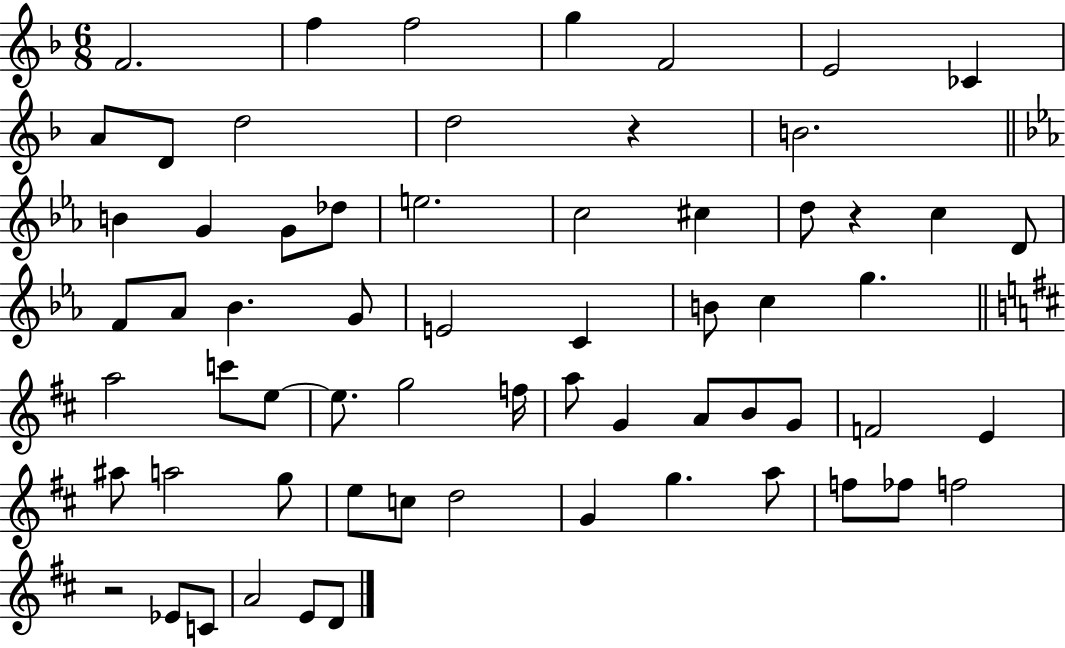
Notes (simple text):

F4/h. F5/q F5/h G5/q F4/h E4/h Cb4/q A4/e D4/e D5/h D5/h R/q B4/h. B4/q G4/q G4/e Db5/e E5/h. C5/h C#5/q D5/e R/q C5/q D4/e F4/e Ab4/e Bb4/q. G4/e E4/h C4/q B4/e C5/q G5/q. A5/h C6/e E5/e E5/e. G5/h F5/s A5/e G4/q A4/e B4/e G4/e F4/h E4/q A#5/e A5/h G5/e E5/e C5/e D5/h G4/q G5/q. A5/e F5/e Fb5/e F5/h R/h Eb4/e C4/e A4/h E4/e D4/e